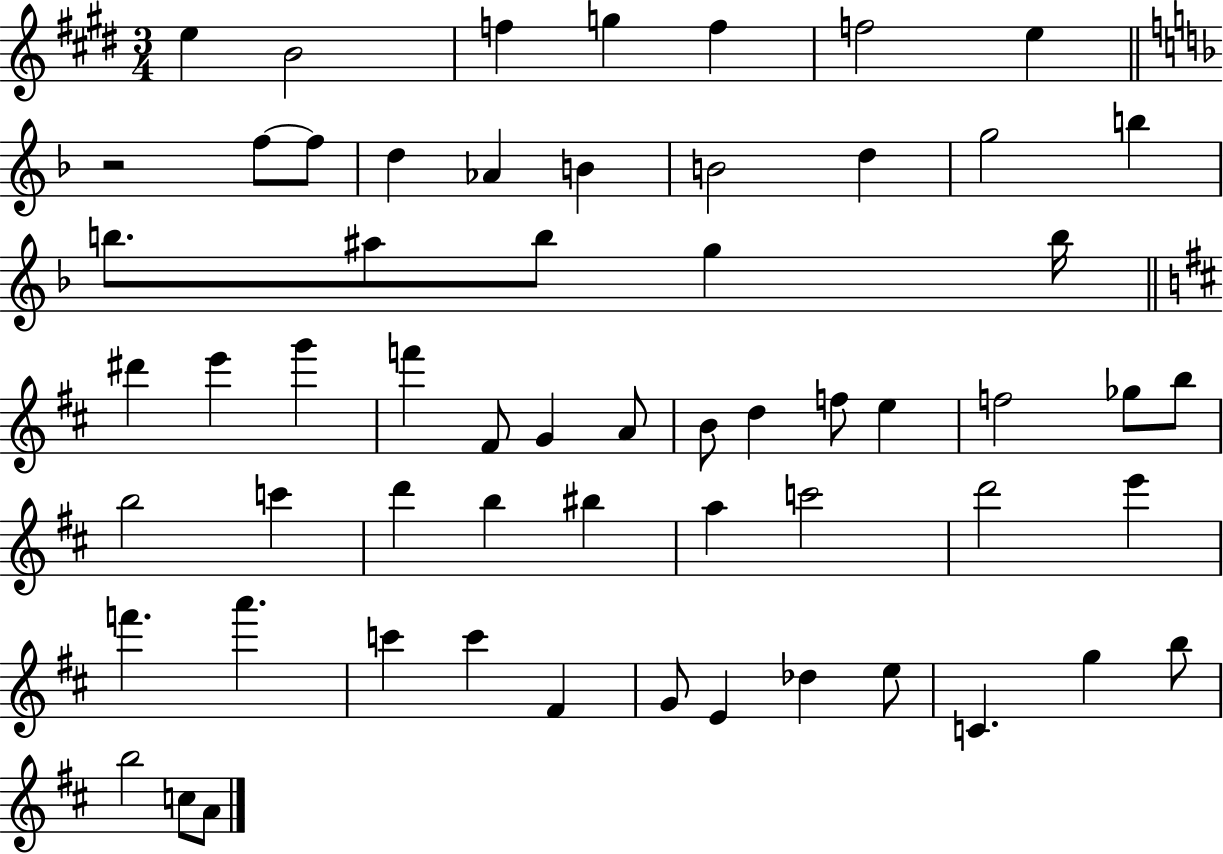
X:1
T:
M:3/4
L:1/8
K:E
e2 B4 | =f2 =g2 =f2 | =f4 e2 ||
K:F
z4 f- f | d2 _A2 =B2 | =B4 d2 | g4 =b2 |
=b3/2 ^a =b g2 =b/2 ||
K:D
^d'2 e'2 g'2 | =f'2 ^F G2 A | B d2 =f e2 | =f4 _g b |
b4 =c'2 | d'2 b2 ^b2 | a2 =c'4 | d'4 e'2 |
=f'3 a'3 | =c'2 =c'2 F2 | G E2 _d2 e | =C3 g2 b |
b4 =c A |]